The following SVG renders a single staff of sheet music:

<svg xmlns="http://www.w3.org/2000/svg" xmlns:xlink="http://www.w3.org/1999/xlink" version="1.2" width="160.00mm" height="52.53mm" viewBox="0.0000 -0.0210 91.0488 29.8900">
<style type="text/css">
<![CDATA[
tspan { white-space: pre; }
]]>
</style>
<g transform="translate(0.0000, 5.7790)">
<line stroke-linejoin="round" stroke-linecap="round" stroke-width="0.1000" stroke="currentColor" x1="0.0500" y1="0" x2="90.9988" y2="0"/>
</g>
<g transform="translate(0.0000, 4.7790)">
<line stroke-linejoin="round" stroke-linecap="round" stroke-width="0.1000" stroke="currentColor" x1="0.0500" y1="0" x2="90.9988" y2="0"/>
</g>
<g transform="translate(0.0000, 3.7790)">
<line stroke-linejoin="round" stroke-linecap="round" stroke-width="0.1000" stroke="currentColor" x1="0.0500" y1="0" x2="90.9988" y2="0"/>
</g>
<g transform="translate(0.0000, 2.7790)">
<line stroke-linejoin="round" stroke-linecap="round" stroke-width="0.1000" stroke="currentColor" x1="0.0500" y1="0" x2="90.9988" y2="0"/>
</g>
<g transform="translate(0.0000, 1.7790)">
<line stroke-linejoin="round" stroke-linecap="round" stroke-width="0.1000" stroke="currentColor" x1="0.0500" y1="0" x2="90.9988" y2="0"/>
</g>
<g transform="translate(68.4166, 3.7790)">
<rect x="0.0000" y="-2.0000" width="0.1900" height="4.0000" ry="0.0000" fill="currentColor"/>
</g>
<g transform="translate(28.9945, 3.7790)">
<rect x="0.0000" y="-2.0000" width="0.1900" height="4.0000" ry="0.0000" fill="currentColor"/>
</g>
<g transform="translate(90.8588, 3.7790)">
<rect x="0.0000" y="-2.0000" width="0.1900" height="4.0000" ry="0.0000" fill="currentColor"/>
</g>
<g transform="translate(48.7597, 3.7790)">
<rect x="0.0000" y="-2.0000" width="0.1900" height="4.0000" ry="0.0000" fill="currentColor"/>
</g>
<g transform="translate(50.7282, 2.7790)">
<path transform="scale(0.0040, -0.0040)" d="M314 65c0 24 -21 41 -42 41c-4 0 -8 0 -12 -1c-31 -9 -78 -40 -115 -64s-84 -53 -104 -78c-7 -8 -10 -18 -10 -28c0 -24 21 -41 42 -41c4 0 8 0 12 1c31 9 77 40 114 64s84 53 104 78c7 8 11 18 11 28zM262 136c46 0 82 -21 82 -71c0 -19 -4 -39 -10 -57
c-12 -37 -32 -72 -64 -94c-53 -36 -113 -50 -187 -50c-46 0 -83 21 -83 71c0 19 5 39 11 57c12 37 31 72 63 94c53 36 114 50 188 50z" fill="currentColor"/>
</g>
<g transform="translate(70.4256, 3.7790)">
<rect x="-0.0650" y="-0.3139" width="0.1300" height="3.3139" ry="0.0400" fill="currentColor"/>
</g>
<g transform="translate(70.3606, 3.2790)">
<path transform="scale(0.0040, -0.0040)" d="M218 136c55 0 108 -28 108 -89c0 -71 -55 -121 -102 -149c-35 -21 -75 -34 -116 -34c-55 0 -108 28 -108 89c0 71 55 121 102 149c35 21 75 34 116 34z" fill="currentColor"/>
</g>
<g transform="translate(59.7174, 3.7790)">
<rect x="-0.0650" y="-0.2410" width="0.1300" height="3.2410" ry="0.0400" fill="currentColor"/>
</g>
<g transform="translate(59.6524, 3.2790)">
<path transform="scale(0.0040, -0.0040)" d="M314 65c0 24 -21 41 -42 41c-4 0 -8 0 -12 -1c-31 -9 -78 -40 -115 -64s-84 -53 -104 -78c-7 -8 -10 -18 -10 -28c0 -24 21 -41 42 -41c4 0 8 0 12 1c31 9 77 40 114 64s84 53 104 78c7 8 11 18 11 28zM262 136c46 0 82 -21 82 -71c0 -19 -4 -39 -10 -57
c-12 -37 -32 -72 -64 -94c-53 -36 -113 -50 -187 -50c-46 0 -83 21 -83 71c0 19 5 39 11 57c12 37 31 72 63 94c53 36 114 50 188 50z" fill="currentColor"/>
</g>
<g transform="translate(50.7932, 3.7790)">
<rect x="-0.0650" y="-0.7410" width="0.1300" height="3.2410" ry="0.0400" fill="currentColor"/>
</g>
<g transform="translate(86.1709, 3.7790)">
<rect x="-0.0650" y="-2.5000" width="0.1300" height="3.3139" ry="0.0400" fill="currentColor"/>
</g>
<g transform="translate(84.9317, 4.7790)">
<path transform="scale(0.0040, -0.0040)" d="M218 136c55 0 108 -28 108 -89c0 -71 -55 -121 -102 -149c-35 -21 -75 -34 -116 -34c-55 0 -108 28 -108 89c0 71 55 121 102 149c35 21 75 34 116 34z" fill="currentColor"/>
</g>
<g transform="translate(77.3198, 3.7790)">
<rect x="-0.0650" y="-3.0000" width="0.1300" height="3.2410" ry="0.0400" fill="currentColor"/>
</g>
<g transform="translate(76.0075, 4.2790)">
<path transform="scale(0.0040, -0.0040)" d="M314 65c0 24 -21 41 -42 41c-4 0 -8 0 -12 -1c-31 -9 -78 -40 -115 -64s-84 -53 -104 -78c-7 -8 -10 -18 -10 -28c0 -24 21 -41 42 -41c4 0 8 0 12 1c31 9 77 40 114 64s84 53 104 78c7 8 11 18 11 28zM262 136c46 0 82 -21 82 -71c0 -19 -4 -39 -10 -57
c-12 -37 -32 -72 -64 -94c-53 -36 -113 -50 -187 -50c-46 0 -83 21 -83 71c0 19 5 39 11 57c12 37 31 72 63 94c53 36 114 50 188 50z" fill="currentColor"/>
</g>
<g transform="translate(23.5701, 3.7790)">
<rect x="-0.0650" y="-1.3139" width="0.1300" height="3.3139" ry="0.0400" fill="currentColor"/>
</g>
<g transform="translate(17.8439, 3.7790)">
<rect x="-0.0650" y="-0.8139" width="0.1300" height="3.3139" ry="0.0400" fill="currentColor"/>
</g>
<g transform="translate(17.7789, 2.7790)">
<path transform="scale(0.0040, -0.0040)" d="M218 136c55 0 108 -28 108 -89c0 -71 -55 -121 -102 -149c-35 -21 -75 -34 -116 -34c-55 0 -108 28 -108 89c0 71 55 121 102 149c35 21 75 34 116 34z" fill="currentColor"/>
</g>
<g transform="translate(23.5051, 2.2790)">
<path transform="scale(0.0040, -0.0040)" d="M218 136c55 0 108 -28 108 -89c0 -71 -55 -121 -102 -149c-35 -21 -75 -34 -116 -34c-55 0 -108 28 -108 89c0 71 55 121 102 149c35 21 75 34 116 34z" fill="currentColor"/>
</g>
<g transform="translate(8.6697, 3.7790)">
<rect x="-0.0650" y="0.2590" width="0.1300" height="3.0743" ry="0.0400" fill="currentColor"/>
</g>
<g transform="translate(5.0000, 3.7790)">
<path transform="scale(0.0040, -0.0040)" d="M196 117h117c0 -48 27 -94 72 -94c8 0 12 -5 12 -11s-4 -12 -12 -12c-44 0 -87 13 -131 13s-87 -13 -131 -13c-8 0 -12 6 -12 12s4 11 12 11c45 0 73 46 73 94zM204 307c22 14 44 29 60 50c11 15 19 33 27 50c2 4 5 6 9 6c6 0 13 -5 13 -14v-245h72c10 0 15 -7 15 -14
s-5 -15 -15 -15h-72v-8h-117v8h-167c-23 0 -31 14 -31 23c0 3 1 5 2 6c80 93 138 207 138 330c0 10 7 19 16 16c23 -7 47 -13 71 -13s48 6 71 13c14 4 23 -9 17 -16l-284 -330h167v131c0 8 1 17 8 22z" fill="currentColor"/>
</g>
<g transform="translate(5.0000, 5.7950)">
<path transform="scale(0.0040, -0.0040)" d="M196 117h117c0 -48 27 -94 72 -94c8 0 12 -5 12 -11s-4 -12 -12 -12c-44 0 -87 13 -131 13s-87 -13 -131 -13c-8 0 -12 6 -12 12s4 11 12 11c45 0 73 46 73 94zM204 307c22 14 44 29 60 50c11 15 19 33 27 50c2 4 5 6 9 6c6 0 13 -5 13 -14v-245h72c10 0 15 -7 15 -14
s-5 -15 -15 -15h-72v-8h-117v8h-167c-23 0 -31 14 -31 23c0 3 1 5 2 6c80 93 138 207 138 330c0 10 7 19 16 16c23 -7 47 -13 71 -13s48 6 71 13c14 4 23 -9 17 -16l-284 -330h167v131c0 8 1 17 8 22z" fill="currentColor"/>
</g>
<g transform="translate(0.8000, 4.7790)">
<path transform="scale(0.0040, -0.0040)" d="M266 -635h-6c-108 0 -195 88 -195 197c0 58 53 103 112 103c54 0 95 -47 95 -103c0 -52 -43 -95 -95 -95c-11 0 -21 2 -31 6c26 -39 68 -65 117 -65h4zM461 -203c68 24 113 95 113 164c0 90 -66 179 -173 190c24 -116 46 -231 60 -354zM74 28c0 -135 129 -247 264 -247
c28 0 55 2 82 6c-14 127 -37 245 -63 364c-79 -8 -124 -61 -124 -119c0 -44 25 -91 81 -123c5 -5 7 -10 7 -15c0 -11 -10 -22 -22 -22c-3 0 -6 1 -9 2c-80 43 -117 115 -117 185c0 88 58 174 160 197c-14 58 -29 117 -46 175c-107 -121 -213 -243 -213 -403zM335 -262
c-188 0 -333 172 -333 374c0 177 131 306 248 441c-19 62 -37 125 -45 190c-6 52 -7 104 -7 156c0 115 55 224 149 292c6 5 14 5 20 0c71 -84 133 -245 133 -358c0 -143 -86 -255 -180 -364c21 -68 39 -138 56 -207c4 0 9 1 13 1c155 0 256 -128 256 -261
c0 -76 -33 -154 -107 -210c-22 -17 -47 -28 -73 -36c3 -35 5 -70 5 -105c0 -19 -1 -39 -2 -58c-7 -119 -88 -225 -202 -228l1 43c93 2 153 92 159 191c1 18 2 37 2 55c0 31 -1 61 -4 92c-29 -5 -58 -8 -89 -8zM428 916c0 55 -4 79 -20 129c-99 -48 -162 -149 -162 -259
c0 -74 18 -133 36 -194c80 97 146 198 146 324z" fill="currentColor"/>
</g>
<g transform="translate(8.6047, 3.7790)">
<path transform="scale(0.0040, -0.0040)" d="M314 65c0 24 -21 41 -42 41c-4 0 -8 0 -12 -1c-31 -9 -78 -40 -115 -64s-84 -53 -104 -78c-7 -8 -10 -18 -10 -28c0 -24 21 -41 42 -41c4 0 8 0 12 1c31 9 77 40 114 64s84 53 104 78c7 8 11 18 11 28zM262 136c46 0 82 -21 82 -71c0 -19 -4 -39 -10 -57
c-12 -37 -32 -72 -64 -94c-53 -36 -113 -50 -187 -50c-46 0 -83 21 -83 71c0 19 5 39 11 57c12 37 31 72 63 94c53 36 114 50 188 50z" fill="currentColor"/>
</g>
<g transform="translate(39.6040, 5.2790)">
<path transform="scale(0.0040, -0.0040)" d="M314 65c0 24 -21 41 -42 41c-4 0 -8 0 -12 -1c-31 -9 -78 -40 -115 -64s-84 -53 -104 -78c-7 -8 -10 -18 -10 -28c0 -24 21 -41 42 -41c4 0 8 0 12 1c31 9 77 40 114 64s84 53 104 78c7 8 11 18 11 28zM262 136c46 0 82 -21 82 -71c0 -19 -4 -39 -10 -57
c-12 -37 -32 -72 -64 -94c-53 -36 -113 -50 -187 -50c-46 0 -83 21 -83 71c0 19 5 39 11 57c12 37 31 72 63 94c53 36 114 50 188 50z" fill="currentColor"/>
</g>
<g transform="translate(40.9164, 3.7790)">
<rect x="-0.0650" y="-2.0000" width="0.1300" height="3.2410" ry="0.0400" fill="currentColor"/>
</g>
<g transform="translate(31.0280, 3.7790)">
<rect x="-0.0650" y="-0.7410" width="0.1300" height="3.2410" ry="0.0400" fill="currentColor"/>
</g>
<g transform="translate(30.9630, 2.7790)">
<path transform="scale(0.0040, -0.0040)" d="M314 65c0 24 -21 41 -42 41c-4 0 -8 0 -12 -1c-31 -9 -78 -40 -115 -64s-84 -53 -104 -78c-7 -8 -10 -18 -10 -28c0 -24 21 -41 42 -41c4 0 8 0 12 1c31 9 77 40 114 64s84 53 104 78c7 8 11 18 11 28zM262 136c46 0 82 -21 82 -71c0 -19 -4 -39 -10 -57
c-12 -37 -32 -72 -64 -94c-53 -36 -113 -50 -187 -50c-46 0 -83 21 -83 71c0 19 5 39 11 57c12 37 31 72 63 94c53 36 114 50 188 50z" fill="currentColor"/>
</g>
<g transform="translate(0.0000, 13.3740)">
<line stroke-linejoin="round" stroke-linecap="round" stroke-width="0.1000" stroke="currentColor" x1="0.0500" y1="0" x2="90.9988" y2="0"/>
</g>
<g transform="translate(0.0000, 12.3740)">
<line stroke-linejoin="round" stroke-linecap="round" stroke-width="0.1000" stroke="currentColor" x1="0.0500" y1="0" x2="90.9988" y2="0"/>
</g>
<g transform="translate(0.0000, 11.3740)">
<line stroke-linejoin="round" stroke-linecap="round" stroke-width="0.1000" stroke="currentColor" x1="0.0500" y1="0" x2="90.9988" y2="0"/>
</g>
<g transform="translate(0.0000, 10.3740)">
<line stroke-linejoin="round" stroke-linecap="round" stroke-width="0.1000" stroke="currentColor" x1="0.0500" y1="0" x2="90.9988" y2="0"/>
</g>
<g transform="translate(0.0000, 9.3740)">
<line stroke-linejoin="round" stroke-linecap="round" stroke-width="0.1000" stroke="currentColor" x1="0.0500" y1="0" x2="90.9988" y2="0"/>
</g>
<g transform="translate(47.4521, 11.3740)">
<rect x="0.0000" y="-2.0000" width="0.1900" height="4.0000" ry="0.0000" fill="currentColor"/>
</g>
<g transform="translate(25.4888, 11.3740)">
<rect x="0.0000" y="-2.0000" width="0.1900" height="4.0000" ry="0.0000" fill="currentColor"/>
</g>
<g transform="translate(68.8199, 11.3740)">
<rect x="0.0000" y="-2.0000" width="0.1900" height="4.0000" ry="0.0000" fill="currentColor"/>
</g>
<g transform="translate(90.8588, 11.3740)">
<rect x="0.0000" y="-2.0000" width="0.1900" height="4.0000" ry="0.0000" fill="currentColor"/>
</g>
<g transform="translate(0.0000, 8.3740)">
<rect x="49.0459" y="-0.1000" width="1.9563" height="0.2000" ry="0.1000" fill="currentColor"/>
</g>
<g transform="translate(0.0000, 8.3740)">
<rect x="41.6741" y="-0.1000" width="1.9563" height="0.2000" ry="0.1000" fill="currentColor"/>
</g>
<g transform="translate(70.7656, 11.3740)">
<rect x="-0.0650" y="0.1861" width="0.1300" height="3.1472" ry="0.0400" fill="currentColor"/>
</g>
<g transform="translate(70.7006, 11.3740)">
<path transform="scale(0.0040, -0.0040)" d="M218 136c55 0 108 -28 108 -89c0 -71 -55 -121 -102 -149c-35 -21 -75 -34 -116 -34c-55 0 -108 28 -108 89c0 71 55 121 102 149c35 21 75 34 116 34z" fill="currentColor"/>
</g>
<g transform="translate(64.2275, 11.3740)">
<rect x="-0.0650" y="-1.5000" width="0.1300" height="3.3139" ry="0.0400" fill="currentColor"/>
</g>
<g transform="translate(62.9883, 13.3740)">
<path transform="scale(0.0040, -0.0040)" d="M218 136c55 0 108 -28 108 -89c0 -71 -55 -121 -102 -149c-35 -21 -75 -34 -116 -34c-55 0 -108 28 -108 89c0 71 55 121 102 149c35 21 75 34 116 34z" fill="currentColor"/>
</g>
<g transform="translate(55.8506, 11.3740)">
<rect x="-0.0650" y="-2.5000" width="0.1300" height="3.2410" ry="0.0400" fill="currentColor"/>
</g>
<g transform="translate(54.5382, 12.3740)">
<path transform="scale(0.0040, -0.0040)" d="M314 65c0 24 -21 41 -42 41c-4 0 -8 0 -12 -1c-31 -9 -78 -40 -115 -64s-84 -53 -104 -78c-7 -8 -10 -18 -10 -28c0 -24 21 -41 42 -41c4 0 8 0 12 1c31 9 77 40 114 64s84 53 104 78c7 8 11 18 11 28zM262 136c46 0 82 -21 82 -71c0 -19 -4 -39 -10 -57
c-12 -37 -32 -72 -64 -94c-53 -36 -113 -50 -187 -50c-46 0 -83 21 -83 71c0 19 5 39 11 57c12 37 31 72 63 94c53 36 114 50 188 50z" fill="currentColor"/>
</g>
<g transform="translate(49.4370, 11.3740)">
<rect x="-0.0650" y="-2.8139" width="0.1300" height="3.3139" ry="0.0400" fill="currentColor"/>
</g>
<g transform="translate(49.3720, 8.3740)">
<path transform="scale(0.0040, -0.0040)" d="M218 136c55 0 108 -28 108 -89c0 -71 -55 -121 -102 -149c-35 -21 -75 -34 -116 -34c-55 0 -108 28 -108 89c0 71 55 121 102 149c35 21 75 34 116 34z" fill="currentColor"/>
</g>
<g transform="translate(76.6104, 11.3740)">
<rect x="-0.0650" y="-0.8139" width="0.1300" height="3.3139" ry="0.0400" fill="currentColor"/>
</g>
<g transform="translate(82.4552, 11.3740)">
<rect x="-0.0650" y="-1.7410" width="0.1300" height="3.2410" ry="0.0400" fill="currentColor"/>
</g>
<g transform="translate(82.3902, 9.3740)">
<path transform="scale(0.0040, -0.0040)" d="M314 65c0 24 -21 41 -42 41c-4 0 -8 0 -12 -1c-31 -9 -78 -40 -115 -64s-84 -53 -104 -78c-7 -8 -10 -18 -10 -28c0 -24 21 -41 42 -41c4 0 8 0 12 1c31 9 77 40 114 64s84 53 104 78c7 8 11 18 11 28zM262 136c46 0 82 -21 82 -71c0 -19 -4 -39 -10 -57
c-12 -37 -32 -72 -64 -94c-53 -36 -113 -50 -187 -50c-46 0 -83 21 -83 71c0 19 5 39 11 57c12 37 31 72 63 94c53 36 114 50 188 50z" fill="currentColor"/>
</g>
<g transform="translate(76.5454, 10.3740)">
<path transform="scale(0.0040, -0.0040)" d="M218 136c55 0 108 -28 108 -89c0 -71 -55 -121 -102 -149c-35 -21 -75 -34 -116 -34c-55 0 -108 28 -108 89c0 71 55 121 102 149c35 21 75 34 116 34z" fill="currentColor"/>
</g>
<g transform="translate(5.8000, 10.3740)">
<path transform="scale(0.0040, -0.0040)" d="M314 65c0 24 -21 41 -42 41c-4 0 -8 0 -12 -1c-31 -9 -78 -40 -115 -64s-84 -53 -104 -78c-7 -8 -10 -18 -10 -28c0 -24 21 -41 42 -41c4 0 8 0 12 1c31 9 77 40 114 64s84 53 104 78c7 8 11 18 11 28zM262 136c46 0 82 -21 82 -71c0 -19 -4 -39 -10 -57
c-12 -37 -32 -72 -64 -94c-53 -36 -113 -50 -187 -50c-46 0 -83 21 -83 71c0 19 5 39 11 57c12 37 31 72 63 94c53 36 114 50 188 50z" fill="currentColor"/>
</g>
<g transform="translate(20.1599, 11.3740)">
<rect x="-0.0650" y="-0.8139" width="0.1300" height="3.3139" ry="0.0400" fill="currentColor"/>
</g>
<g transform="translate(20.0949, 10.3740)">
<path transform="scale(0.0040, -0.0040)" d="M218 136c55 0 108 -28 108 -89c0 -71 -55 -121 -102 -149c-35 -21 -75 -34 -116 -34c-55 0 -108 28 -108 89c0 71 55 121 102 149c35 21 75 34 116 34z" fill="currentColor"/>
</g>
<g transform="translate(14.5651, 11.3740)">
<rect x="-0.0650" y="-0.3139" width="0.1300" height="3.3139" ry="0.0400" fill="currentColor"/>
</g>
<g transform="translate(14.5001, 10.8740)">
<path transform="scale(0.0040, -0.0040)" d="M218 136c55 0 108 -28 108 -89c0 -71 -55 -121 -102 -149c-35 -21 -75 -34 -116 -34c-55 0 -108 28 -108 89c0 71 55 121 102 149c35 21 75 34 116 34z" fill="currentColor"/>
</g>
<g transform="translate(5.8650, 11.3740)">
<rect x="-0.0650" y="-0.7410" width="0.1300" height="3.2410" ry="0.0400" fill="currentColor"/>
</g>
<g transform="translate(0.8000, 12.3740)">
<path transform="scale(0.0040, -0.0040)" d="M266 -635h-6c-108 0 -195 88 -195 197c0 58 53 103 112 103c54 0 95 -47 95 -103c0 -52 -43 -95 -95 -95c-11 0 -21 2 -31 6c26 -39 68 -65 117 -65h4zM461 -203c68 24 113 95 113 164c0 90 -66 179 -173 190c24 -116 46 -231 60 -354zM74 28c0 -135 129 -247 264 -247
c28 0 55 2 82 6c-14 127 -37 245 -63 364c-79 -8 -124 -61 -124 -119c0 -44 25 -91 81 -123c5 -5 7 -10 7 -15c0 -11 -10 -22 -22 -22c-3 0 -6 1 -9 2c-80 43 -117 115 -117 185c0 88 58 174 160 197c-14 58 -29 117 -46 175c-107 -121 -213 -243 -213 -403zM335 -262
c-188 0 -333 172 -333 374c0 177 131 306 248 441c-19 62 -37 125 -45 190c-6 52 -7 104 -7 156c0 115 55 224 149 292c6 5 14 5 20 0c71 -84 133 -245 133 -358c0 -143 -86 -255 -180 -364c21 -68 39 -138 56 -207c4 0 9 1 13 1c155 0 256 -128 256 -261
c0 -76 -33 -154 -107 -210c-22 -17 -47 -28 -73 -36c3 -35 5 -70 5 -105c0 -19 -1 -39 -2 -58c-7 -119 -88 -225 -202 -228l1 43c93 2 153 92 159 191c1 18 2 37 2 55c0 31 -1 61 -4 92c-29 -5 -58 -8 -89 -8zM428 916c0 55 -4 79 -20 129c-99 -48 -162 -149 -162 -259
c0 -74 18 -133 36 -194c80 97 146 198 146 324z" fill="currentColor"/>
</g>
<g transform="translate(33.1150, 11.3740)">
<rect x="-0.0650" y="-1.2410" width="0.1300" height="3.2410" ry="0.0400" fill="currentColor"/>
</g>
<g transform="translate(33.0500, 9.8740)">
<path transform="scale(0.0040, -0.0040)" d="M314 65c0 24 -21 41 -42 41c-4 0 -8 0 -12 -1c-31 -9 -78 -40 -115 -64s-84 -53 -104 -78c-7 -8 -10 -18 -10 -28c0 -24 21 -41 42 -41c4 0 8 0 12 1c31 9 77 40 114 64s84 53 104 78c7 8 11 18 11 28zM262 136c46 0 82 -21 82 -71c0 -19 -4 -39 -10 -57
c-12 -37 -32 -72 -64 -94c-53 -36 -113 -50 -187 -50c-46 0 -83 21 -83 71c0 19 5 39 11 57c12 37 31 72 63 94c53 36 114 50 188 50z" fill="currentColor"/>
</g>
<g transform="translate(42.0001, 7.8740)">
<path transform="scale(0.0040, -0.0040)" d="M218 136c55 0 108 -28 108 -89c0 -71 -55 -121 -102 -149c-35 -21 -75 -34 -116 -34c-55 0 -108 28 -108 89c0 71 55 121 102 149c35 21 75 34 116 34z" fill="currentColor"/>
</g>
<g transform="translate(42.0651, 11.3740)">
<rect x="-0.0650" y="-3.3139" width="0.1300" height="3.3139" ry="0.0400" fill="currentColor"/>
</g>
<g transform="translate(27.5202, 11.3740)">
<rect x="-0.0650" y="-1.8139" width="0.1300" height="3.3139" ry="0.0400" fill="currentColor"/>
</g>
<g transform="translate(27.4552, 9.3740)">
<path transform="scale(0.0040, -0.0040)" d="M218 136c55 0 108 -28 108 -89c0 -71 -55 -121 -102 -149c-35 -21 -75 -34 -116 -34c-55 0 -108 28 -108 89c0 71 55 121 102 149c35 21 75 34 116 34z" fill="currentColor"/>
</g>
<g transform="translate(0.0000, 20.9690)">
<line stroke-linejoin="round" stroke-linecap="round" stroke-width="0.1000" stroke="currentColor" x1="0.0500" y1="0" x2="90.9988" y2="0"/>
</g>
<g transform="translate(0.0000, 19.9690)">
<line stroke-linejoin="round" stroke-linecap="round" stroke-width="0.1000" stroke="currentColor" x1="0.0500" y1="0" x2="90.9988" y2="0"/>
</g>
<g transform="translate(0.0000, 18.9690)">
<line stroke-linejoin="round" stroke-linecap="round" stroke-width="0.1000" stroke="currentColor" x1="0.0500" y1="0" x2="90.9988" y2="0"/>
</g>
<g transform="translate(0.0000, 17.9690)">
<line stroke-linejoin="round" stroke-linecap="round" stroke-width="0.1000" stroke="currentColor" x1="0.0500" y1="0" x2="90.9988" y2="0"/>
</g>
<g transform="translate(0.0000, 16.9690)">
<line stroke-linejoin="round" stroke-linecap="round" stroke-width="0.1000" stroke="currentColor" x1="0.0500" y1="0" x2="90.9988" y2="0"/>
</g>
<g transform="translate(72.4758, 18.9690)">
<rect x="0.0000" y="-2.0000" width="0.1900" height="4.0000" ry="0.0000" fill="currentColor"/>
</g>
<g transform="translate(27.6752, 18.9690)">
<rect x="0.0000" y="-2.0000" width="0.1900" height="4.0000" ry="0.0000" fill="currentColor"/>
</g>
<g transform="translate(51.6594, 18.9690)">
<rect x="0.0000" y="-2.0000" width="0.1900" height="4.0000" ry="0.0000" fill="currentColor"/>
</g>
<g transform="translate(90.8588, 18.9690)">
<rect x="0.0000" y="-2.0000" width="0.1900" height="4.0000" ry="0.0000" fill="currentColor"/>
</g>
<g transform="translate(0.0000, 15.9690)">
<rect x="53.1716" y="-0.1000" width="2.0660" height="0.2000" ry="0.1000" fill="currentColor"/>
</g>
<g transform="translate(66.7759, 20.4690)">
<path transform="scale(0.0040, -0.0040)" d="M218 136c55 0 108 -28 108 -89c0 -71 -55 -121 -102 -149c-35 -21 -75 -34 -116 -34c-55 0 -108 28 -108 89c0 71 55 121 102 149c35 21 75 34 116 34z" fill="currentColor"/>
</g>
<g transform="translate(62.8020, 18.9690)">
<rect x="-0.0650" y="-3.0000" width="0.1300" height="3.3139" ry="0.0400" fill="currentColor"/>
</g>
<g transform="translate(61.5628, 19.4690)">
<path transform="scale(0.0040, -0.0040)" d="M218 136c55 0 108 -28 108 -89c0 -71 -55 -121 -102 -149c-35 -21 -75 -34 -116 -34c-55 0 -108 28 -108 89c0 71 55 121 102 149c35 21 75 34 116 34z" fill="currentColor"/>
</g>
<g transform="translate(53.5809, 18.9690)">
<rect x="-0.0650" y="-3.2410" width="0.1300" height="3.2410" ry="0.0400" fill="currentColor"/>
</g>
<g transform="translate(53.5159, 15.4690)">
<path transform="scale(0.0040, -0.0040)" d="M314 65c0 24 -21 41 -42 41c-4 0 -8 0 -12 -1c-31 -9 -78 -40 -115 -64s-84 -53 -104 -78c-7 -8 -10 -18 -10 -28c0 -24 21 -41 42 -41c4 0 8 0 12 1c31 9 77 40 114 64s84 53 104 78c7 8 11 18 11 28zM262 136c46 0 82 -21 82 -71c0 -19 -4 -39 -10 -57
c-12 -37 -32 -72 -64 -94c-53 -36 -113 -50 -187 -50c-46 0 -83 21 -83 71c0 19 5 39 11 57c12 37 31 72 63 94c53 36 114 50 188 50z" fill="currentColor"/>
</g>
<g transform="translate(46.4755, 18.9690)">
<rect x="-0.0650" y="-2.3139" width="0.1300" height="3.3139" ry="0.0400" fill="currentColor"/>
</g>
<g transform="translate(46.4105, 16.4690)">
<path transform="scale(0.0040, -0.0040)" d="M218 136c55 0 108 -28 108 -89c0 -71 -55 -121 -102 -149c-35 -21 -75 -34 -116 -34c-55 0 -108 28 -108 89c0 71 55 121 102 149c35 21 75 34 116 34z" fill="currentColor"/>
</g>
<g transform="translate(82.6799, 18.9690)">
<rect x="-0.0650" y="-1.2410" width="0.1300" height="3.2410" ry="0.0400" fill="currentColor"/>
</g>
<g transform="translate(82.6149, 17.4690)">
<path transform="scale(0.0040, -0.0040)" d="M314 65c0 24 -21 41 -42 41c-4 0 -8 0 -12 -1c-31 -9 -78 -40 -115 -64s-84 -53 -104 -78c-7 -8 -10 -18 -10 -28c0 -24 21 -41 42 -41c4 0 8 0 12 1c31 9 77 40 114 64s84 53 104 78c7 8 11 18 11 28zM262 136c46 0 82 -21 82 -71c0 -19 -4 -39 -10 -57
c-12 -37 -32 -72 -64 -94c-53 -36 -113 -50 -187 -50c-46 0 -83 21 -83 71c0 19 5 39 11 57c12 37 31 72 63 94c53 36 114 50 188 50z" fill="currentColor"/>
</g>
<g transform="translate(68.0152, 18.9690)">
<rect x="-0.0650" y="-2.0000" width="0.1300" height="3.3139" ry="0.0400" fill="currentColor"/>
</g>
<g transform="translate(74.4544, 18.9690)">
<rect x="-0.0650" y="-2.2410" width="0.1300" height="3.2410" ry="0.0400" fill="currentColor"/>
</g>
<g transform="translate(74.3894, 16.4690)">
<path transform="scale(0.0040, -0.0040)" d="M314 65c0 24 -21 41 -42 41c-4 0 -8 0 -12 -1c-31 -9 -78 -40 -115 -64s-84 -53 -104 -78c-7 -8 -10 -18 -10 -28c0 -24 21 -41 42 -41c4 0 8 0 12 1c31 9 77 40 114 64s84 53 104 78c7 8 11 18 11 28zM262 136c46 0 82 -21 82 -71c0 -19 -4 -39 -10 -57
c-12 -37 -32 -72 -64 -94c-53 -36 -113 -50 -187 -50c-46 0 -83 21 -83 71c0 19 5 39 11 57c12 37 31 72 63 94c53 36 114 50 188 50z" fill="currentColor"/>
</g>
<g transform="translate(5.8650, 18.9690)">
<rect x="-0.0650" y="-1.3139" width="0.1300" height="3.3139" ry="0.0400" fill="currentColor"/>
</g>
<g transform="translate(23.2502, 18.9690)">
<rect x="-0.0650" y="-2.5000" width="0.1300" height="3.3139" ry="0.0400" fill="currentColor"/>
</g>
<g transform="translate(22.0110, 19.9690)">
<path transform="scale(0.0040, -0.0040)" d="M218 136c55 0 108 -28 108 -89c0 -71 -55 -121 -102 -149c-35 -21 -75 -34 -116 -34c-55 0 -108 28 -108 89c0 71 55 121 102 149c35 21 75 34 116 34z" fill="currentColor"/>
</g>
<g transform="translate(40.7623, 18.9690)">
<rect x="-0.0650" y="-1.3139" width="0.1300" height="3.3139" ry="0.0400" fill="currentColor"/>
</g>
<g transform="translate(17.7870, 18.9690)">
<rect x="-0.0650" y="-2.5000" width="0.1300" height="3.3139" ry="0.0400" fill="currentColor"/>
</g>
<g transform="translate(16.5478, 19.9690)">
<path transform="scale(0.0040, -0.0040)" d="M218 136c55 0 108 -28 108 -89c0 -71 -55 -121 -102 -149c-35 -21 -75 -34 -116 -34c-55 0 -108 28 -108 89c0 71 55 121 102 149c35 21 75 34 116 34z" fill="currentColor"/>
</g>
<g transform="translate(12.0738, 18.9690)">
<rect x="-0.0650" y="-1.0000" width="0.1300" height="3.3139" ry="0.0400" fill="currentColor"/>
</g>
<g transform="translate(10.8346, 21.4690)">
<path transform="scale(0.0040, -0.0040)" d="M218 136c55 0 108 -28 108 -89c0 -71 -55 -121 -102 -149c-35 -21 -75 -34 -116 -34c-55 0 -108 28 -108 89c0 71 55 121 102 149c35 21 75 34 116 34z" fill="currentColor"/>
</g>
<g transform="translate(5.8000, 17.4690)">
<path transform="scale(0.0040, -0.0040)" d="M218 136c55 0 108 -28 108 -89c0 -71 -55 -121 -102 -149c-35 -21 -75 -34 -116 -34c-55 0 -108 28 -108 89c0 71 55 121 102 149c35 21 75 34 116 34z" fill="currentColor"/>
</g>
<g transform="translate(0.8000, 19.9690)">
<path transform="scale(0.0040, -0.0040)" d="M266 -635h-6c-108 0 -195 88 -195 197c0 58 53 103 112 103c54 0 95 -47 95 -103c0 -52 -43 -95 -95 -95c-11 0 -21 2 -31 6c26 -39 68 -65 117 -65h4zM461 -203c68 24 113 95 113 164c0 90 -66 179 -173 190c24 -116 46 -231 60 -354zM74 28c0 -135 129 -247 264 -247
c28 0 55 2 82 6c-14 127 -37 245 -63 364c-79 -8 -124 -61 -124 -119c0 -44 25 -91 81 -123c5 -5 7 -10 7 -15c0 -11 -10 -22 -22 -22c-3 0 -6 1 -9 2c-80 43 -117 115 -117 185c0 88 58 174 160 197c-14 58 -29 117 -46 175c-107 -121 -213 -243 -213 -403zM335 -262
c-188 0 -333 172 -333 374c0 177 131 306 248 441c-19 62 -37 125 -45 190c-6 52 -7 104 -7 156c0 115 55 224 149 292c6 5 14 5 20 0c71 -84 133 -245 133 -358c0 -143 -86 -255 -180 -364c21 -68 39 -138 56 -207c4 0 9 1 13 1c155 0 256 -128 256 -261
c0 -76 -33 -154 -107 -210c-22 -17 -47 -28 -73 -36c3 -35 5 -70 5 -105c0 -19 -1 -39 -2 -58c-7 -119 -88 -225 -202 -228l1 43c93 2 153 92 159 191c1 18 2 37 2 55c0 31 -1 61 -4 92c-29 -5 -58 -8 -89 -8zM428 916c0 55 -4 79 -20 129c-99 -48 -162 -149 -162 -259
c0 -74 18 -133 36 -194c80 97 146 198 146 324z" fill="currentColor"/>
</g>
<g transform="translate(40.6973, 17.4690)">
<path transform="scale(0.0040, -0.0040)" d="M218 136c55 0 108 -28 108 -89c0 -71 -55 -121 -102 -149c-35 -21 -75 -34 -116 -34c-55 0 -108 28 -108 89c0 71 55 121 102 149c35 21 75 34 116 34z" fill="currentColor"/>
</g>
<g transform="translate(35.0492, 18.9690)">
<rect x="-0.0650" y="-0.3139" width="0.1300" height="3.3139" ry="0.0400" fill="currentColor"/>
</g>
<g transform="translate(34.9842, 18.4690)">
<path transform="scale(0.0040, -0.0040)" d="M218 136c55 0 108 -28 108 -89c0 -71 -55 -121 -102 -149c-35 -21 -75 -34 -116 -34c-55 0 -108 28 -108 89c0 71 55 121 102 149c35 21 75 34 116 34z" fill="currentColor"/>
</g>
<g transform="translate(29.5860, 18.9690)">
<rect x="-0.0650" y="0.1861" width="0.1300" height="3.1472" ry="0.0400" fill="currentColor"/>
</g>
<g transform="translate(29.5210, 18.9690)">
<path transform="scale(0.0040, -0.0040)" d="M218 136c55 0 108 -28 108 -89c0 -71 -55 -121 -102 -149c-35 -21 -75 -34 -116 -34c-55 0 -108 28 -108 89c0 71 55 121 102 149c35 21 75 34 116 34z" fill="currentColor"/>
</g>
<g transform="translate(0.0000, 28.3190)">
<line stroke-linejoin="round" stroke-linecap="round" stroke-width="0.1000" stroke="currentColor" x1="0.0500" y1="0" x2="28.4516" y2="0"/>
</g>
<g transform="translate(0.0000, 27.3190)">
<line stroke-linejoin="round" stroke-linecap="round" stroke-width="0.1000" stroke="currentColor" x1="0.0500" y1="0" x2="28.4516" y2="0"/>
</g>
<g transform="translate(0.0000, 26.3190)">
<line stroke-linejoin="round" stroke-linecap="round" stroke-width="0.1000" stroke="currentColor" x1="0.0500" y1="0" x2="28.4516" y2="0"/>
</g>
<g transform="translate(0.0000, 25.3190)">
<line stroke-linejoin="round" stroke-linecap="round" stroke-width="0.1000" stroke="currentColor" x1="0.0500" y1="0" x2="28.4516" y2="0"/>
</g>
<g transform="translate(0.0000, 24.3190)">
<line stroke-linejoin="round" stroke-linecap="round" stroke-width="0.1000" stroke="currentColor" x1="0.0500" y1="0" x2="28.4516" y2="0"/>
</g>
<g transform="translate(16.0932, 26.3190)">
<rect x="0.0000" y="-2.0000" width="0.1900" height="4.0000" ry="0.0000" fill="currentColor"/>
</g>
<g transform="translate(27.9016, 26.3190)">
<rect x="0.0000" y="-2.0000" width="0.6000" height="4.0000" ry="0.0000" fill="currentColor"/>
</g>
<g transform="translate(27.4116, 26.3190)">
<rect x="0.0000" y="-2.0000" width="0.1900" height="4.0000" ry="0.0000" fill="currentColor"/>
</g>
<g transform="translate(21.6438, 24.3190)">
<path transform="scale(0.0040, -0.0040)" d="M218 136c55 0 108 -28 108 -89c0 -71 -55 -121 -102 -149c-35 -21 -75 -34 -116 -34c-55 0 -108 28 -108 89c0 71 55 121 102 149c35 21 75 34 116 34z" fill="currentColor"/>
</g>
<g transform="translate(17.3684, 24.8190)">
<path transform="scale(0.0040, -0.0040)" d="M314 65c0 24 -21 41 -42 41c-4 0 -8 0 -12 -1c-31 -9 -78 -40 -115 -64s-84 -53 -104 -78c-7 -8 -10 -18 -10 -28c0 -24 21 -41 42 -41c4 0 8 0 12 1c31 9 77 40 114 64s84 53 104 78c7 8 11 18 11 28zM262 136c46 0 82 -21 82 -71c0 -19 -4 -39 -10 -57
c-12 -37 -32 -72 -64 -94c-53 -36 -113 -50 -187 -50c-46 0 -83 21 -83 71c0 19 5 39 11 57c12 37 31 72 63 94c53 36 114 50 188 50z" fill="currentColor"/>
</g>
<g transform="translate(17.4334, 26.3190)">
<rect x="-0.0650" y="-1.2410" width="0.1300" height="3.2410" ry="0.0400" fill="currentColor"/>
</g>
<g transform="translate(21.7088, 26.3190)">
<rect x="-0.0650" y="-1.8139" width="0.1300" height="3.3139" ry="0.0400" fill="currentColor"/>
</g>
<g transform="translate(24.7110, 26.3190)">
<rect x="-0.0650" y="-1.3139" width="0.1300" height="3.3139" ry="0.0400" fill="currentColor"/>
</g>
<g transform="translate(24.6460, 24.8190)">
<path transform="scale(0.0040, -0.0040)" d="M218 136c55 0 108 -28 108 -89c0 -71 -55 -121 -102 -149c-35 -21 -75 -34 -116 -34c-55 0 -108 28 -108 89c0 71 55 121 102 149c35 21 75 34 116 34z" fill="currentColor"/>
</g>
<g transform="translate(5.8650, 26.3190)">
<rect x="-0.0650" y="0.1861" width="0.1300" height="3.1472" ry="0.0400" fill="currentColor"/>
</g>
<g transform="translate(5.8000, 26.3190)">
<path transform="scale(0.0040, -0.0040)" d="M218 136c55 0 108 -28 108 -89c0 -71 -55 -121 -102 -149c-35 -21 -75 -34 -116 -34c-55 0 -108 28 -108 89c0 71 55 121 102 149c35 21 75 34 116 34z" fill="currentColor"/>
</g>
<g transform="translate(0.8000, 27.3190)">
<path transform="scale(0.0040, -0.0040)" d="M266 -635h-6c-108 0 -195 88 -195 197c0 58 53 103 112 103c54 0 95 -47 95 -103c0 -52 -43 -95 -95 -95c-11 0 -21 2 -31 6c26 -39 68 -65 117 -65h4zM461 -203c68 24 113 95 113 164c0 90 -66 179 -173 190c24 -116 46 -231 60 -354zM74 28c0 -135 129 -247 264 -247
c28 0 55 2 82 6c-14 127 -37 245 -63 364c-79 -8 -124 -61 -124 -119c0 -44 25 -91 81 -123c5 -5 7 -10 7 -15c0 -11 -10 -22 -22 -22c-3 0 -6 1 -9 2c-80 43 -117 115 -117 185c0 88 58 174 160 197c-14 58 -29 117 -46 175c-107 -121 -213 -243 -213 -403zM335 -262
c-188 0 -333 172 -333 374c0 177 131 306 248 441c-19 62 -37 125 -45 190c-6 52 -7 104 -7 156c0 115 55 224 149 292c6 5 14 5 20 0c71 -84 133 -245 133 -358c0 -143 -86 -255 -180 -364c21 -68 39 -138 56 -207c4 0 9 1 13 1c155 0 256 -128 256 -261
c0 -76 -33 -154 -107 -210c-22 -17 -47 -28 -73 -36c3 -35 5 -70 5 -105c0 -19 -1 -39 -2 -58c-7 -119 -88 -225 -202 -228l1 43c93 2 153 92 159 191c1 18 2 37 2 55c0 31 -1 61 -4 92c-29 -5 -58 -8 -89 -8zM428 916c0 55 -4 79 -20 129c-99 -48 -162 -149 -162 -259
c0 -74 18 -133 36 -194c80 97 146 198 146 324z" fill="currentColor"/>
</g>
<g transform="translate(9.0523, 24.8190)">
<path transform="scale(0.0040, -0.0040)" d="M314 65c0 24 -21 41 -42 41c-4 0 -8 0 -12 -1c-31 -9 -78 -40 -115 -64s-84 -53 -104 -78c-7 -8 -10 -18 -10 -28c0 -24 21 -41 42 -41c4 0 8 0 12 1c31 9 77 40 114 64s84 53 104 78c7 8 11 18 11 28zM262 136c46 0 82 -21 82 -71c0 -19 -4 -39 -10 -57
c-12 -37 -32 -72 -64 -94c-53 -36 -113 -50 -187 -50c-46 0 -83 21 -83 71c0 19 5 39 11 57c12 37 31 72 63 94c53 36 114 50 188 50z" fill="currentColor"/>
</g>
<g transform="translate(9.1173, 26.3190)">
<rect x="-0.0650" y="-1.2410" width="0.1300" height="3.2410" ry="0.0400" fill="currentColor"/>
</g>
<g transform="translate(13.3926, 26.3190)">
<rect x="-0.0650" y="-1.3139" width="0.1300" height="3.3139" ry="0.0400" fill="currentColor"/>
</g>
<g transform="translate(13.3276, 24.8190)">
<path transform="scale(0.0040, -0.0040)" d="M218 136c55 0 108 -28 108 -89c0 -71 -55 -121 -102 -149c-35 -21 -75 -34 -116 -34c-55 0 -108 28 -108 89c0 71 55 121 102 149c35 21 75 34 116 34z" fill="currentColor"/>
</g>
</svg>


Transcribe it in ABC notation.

X:1
T:
M:4/4
L:1/8
K:C
B4 d2 e2 | d4 F4 | d4 c4 | c2 A4 G2 |
d4 c2 d2 | f2 e4 b2 | a2 G4 E2 | B2 d2 f4 |
e2 D2 G2 G2 | B2 c2 e2 g2 | b4 A2 F2 | g4 e4 |
B2 e4 e2 | e4 f2 e2 |]